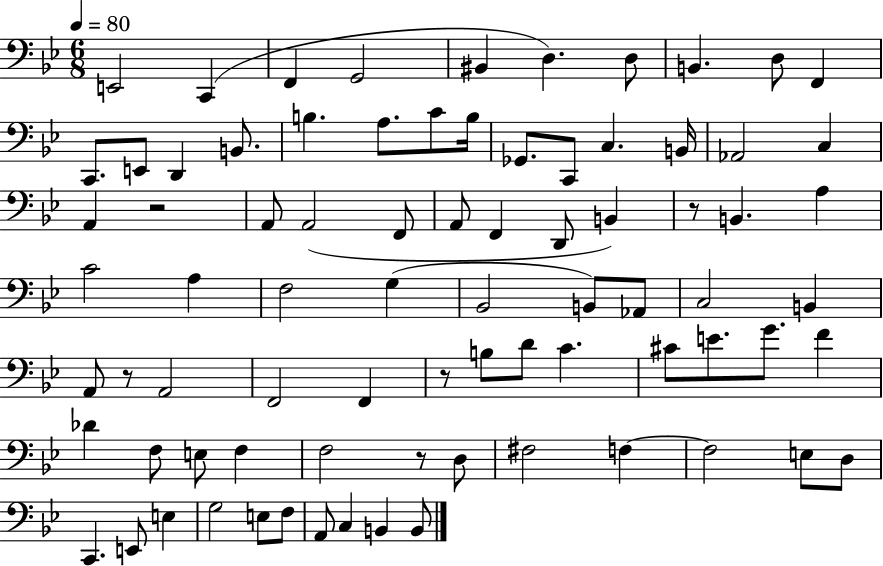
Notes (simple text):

E2/h C2/q F2/q G2/h B#2/q D3/q. D3/e B2/q. D3/e F2/q C2/e. E2/e D2/q B2/e. B3/q. A3/e. C4/e B3/s Gb2/e. C2/e C3/q. B2/s Ab2/h C3/q A2/q R/h A2/e A2/h F2/e A2/e F2/q D2/e B2/q R/e B2/q. A3/q C4/h A3/q F3/h G3/q Bb2/h B2/e Ab2/e C3/h B2/q A2/e R/e A2/h F2/h F2/q R/e B3/e D4/e C4/q. C#4/e E4/e. G4/e. F4/q Db4/q F3/e E3/e F3/q F3/h R/e D3/e F#3/h F3/q F3/h E3/e D3/e C2/q. E2/e E3/q G3/h E3/e F3/e A2/e C3/q B2/q B2/e